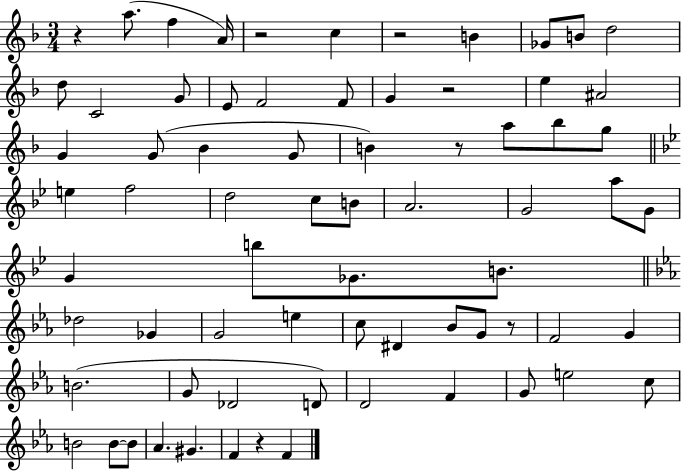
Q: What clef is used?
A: treble